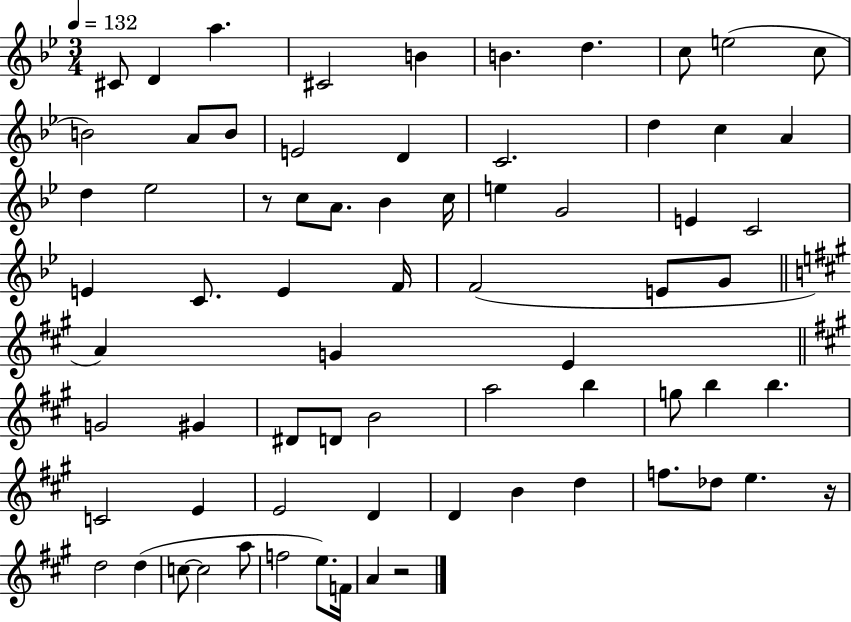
{
  \clef treble
  \numericTimeSignature
  \time 3/4
  \key bes \major
  \tempo 4 = 132
  cis'8 d'4 a''4. | cis'2 b'4 | b'4. d''4. | c''8 e''2( c''8 | \break b'2) a'8 b'8 | e'2 d'4 | c'2. | d''4 c''4 a'4 | \break d''4 ees''2 | r8 c''8 a'8. bes'4 c''16 | e''4 g'2 | e'4 c'2 | \break e'4 c'8. e'4 f'16 | f'2( e'8 g'8 | \bar "||" \break \key a \major a'4) g'4 e'4 | \bar "||" \break \key a \major g'2 gis'4 | dis'8 d'8 b'2 | a''2 b''4 | g''8 b''4 b''4. | \break c'2 e'4 | e'2 d'4 | d'4 b'4 d''4 | f''8. des''8 e''4. r16 | \break d''2 d''4( | c''8~ c''2 a''8 | f''2 e''8.) f'16 | a'4 r2 | \break \bar "|."
}